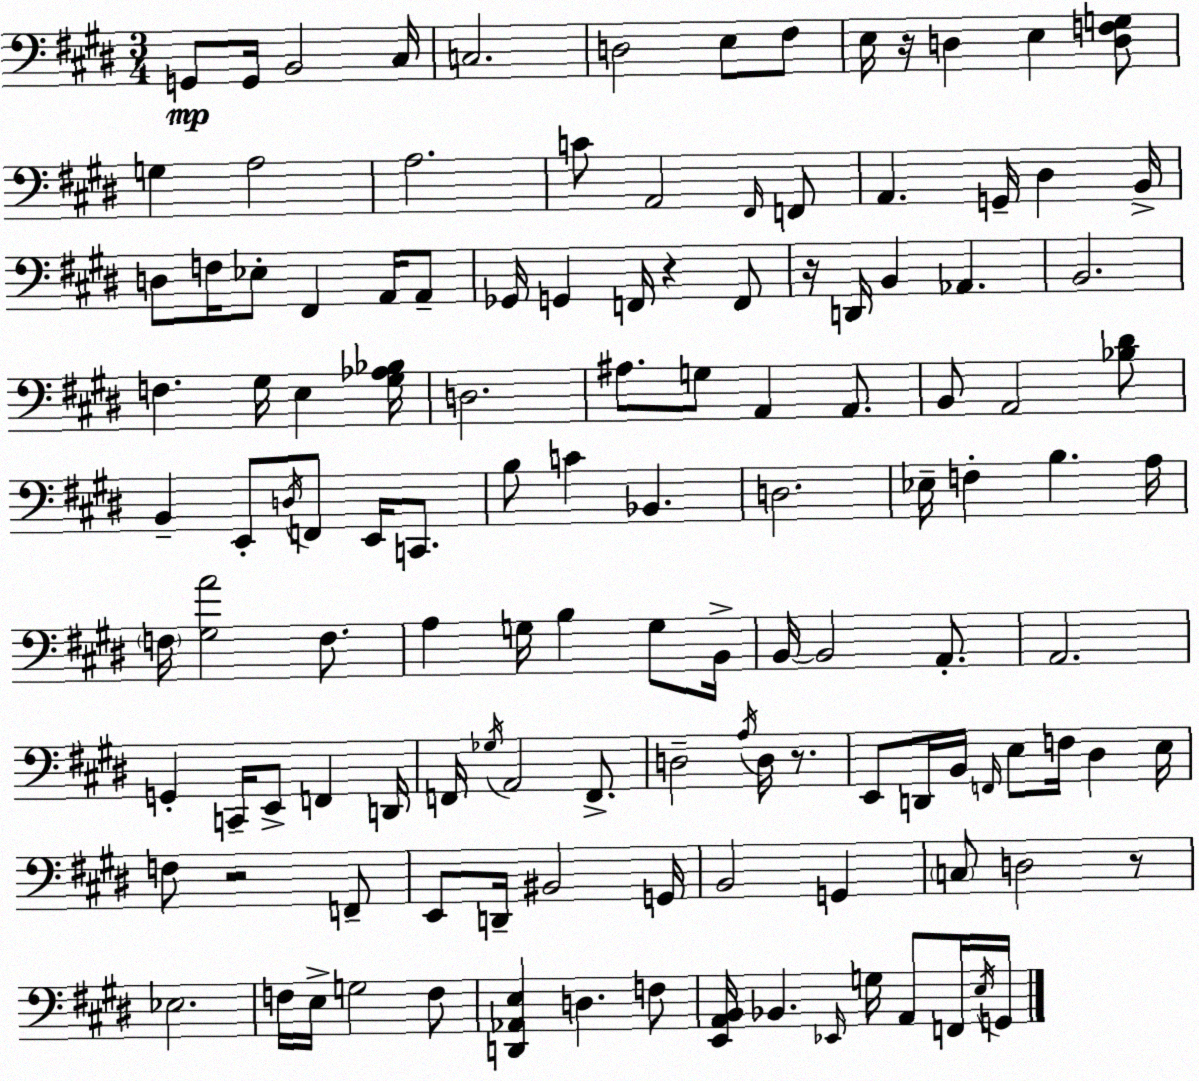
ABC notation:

X:1
T:
M:3/4
L:1/8
K:E clef=bass
!mp!=G,, =G,,/2 B,,4 C,/2 | =C,6 | =D,4 E, F, | E,/2 z/2 =D,2 E,2 [=D,=F,=G,] |
=G,2 A,4 | A,6 | =C A,,4 {F,,/2} =F,, | A,,3 !tenuto!=G,,/2 D,2 !accent!B,,/2 |
=D, =F,/2 ._E, ^F,,2 A,,/2 !tenuto!A,, | _G,,/2 =G,,2 =F,,/2 z2 =F,, | z/2 =D,,/2 B,,2 _A,,3 | B,,6 |
=F,3 G,/2 E,2 [G,_A,_B,]/2 | =D,6 | ^A,3/2 =G, =A,,2 =A,,3/2 | B,, A,,4 [_B,D] |
!tenuto!B,,2 .E,, {/=D,/2} =F,, E,,/2 =C,,3/2 | B, =C2 _B,,3 | =D,6 | !tenuto!_E,/2 .=F,2 B,3 A,/2 |
=F,/2 [G,A]4 =F,3/2 | A,2 =G,/2 B,2 =G, !accent!B,,/2 | B,,/2- B,,4 .A,,3/2 | A,,6 |
.=G,,2 !tenuto!=C,,/2 !accent!E,, =F,,2 =D,,/2 | =F,,/2 {/_G,/2} A,,4 !accent!=F,,3/2 | !tenuto!=D,4 {/A,/2} =D,/2 z3/2 | E,, =D,,/2 B,,/2 {=F,,/2} E, =F,/2 ^D,2 E,/2 |
=F, z4 !tenuto!=F,, | E,, !tenuto!=D,,/2 ^B,,4 =G,,/2 | B,,4 =G,,2 | =C, =D,4 z |
_E,6 | =F,/2 !accent!E,/2 =G,4 =F, | [=D,,_A,,E,]2 =D,3 =F, | [E,,A,,B,,]/2 _B,,3 {_E,,/2} =G,/2 A,, =F,,/2 {/=E,/2} =G,,/2 |]